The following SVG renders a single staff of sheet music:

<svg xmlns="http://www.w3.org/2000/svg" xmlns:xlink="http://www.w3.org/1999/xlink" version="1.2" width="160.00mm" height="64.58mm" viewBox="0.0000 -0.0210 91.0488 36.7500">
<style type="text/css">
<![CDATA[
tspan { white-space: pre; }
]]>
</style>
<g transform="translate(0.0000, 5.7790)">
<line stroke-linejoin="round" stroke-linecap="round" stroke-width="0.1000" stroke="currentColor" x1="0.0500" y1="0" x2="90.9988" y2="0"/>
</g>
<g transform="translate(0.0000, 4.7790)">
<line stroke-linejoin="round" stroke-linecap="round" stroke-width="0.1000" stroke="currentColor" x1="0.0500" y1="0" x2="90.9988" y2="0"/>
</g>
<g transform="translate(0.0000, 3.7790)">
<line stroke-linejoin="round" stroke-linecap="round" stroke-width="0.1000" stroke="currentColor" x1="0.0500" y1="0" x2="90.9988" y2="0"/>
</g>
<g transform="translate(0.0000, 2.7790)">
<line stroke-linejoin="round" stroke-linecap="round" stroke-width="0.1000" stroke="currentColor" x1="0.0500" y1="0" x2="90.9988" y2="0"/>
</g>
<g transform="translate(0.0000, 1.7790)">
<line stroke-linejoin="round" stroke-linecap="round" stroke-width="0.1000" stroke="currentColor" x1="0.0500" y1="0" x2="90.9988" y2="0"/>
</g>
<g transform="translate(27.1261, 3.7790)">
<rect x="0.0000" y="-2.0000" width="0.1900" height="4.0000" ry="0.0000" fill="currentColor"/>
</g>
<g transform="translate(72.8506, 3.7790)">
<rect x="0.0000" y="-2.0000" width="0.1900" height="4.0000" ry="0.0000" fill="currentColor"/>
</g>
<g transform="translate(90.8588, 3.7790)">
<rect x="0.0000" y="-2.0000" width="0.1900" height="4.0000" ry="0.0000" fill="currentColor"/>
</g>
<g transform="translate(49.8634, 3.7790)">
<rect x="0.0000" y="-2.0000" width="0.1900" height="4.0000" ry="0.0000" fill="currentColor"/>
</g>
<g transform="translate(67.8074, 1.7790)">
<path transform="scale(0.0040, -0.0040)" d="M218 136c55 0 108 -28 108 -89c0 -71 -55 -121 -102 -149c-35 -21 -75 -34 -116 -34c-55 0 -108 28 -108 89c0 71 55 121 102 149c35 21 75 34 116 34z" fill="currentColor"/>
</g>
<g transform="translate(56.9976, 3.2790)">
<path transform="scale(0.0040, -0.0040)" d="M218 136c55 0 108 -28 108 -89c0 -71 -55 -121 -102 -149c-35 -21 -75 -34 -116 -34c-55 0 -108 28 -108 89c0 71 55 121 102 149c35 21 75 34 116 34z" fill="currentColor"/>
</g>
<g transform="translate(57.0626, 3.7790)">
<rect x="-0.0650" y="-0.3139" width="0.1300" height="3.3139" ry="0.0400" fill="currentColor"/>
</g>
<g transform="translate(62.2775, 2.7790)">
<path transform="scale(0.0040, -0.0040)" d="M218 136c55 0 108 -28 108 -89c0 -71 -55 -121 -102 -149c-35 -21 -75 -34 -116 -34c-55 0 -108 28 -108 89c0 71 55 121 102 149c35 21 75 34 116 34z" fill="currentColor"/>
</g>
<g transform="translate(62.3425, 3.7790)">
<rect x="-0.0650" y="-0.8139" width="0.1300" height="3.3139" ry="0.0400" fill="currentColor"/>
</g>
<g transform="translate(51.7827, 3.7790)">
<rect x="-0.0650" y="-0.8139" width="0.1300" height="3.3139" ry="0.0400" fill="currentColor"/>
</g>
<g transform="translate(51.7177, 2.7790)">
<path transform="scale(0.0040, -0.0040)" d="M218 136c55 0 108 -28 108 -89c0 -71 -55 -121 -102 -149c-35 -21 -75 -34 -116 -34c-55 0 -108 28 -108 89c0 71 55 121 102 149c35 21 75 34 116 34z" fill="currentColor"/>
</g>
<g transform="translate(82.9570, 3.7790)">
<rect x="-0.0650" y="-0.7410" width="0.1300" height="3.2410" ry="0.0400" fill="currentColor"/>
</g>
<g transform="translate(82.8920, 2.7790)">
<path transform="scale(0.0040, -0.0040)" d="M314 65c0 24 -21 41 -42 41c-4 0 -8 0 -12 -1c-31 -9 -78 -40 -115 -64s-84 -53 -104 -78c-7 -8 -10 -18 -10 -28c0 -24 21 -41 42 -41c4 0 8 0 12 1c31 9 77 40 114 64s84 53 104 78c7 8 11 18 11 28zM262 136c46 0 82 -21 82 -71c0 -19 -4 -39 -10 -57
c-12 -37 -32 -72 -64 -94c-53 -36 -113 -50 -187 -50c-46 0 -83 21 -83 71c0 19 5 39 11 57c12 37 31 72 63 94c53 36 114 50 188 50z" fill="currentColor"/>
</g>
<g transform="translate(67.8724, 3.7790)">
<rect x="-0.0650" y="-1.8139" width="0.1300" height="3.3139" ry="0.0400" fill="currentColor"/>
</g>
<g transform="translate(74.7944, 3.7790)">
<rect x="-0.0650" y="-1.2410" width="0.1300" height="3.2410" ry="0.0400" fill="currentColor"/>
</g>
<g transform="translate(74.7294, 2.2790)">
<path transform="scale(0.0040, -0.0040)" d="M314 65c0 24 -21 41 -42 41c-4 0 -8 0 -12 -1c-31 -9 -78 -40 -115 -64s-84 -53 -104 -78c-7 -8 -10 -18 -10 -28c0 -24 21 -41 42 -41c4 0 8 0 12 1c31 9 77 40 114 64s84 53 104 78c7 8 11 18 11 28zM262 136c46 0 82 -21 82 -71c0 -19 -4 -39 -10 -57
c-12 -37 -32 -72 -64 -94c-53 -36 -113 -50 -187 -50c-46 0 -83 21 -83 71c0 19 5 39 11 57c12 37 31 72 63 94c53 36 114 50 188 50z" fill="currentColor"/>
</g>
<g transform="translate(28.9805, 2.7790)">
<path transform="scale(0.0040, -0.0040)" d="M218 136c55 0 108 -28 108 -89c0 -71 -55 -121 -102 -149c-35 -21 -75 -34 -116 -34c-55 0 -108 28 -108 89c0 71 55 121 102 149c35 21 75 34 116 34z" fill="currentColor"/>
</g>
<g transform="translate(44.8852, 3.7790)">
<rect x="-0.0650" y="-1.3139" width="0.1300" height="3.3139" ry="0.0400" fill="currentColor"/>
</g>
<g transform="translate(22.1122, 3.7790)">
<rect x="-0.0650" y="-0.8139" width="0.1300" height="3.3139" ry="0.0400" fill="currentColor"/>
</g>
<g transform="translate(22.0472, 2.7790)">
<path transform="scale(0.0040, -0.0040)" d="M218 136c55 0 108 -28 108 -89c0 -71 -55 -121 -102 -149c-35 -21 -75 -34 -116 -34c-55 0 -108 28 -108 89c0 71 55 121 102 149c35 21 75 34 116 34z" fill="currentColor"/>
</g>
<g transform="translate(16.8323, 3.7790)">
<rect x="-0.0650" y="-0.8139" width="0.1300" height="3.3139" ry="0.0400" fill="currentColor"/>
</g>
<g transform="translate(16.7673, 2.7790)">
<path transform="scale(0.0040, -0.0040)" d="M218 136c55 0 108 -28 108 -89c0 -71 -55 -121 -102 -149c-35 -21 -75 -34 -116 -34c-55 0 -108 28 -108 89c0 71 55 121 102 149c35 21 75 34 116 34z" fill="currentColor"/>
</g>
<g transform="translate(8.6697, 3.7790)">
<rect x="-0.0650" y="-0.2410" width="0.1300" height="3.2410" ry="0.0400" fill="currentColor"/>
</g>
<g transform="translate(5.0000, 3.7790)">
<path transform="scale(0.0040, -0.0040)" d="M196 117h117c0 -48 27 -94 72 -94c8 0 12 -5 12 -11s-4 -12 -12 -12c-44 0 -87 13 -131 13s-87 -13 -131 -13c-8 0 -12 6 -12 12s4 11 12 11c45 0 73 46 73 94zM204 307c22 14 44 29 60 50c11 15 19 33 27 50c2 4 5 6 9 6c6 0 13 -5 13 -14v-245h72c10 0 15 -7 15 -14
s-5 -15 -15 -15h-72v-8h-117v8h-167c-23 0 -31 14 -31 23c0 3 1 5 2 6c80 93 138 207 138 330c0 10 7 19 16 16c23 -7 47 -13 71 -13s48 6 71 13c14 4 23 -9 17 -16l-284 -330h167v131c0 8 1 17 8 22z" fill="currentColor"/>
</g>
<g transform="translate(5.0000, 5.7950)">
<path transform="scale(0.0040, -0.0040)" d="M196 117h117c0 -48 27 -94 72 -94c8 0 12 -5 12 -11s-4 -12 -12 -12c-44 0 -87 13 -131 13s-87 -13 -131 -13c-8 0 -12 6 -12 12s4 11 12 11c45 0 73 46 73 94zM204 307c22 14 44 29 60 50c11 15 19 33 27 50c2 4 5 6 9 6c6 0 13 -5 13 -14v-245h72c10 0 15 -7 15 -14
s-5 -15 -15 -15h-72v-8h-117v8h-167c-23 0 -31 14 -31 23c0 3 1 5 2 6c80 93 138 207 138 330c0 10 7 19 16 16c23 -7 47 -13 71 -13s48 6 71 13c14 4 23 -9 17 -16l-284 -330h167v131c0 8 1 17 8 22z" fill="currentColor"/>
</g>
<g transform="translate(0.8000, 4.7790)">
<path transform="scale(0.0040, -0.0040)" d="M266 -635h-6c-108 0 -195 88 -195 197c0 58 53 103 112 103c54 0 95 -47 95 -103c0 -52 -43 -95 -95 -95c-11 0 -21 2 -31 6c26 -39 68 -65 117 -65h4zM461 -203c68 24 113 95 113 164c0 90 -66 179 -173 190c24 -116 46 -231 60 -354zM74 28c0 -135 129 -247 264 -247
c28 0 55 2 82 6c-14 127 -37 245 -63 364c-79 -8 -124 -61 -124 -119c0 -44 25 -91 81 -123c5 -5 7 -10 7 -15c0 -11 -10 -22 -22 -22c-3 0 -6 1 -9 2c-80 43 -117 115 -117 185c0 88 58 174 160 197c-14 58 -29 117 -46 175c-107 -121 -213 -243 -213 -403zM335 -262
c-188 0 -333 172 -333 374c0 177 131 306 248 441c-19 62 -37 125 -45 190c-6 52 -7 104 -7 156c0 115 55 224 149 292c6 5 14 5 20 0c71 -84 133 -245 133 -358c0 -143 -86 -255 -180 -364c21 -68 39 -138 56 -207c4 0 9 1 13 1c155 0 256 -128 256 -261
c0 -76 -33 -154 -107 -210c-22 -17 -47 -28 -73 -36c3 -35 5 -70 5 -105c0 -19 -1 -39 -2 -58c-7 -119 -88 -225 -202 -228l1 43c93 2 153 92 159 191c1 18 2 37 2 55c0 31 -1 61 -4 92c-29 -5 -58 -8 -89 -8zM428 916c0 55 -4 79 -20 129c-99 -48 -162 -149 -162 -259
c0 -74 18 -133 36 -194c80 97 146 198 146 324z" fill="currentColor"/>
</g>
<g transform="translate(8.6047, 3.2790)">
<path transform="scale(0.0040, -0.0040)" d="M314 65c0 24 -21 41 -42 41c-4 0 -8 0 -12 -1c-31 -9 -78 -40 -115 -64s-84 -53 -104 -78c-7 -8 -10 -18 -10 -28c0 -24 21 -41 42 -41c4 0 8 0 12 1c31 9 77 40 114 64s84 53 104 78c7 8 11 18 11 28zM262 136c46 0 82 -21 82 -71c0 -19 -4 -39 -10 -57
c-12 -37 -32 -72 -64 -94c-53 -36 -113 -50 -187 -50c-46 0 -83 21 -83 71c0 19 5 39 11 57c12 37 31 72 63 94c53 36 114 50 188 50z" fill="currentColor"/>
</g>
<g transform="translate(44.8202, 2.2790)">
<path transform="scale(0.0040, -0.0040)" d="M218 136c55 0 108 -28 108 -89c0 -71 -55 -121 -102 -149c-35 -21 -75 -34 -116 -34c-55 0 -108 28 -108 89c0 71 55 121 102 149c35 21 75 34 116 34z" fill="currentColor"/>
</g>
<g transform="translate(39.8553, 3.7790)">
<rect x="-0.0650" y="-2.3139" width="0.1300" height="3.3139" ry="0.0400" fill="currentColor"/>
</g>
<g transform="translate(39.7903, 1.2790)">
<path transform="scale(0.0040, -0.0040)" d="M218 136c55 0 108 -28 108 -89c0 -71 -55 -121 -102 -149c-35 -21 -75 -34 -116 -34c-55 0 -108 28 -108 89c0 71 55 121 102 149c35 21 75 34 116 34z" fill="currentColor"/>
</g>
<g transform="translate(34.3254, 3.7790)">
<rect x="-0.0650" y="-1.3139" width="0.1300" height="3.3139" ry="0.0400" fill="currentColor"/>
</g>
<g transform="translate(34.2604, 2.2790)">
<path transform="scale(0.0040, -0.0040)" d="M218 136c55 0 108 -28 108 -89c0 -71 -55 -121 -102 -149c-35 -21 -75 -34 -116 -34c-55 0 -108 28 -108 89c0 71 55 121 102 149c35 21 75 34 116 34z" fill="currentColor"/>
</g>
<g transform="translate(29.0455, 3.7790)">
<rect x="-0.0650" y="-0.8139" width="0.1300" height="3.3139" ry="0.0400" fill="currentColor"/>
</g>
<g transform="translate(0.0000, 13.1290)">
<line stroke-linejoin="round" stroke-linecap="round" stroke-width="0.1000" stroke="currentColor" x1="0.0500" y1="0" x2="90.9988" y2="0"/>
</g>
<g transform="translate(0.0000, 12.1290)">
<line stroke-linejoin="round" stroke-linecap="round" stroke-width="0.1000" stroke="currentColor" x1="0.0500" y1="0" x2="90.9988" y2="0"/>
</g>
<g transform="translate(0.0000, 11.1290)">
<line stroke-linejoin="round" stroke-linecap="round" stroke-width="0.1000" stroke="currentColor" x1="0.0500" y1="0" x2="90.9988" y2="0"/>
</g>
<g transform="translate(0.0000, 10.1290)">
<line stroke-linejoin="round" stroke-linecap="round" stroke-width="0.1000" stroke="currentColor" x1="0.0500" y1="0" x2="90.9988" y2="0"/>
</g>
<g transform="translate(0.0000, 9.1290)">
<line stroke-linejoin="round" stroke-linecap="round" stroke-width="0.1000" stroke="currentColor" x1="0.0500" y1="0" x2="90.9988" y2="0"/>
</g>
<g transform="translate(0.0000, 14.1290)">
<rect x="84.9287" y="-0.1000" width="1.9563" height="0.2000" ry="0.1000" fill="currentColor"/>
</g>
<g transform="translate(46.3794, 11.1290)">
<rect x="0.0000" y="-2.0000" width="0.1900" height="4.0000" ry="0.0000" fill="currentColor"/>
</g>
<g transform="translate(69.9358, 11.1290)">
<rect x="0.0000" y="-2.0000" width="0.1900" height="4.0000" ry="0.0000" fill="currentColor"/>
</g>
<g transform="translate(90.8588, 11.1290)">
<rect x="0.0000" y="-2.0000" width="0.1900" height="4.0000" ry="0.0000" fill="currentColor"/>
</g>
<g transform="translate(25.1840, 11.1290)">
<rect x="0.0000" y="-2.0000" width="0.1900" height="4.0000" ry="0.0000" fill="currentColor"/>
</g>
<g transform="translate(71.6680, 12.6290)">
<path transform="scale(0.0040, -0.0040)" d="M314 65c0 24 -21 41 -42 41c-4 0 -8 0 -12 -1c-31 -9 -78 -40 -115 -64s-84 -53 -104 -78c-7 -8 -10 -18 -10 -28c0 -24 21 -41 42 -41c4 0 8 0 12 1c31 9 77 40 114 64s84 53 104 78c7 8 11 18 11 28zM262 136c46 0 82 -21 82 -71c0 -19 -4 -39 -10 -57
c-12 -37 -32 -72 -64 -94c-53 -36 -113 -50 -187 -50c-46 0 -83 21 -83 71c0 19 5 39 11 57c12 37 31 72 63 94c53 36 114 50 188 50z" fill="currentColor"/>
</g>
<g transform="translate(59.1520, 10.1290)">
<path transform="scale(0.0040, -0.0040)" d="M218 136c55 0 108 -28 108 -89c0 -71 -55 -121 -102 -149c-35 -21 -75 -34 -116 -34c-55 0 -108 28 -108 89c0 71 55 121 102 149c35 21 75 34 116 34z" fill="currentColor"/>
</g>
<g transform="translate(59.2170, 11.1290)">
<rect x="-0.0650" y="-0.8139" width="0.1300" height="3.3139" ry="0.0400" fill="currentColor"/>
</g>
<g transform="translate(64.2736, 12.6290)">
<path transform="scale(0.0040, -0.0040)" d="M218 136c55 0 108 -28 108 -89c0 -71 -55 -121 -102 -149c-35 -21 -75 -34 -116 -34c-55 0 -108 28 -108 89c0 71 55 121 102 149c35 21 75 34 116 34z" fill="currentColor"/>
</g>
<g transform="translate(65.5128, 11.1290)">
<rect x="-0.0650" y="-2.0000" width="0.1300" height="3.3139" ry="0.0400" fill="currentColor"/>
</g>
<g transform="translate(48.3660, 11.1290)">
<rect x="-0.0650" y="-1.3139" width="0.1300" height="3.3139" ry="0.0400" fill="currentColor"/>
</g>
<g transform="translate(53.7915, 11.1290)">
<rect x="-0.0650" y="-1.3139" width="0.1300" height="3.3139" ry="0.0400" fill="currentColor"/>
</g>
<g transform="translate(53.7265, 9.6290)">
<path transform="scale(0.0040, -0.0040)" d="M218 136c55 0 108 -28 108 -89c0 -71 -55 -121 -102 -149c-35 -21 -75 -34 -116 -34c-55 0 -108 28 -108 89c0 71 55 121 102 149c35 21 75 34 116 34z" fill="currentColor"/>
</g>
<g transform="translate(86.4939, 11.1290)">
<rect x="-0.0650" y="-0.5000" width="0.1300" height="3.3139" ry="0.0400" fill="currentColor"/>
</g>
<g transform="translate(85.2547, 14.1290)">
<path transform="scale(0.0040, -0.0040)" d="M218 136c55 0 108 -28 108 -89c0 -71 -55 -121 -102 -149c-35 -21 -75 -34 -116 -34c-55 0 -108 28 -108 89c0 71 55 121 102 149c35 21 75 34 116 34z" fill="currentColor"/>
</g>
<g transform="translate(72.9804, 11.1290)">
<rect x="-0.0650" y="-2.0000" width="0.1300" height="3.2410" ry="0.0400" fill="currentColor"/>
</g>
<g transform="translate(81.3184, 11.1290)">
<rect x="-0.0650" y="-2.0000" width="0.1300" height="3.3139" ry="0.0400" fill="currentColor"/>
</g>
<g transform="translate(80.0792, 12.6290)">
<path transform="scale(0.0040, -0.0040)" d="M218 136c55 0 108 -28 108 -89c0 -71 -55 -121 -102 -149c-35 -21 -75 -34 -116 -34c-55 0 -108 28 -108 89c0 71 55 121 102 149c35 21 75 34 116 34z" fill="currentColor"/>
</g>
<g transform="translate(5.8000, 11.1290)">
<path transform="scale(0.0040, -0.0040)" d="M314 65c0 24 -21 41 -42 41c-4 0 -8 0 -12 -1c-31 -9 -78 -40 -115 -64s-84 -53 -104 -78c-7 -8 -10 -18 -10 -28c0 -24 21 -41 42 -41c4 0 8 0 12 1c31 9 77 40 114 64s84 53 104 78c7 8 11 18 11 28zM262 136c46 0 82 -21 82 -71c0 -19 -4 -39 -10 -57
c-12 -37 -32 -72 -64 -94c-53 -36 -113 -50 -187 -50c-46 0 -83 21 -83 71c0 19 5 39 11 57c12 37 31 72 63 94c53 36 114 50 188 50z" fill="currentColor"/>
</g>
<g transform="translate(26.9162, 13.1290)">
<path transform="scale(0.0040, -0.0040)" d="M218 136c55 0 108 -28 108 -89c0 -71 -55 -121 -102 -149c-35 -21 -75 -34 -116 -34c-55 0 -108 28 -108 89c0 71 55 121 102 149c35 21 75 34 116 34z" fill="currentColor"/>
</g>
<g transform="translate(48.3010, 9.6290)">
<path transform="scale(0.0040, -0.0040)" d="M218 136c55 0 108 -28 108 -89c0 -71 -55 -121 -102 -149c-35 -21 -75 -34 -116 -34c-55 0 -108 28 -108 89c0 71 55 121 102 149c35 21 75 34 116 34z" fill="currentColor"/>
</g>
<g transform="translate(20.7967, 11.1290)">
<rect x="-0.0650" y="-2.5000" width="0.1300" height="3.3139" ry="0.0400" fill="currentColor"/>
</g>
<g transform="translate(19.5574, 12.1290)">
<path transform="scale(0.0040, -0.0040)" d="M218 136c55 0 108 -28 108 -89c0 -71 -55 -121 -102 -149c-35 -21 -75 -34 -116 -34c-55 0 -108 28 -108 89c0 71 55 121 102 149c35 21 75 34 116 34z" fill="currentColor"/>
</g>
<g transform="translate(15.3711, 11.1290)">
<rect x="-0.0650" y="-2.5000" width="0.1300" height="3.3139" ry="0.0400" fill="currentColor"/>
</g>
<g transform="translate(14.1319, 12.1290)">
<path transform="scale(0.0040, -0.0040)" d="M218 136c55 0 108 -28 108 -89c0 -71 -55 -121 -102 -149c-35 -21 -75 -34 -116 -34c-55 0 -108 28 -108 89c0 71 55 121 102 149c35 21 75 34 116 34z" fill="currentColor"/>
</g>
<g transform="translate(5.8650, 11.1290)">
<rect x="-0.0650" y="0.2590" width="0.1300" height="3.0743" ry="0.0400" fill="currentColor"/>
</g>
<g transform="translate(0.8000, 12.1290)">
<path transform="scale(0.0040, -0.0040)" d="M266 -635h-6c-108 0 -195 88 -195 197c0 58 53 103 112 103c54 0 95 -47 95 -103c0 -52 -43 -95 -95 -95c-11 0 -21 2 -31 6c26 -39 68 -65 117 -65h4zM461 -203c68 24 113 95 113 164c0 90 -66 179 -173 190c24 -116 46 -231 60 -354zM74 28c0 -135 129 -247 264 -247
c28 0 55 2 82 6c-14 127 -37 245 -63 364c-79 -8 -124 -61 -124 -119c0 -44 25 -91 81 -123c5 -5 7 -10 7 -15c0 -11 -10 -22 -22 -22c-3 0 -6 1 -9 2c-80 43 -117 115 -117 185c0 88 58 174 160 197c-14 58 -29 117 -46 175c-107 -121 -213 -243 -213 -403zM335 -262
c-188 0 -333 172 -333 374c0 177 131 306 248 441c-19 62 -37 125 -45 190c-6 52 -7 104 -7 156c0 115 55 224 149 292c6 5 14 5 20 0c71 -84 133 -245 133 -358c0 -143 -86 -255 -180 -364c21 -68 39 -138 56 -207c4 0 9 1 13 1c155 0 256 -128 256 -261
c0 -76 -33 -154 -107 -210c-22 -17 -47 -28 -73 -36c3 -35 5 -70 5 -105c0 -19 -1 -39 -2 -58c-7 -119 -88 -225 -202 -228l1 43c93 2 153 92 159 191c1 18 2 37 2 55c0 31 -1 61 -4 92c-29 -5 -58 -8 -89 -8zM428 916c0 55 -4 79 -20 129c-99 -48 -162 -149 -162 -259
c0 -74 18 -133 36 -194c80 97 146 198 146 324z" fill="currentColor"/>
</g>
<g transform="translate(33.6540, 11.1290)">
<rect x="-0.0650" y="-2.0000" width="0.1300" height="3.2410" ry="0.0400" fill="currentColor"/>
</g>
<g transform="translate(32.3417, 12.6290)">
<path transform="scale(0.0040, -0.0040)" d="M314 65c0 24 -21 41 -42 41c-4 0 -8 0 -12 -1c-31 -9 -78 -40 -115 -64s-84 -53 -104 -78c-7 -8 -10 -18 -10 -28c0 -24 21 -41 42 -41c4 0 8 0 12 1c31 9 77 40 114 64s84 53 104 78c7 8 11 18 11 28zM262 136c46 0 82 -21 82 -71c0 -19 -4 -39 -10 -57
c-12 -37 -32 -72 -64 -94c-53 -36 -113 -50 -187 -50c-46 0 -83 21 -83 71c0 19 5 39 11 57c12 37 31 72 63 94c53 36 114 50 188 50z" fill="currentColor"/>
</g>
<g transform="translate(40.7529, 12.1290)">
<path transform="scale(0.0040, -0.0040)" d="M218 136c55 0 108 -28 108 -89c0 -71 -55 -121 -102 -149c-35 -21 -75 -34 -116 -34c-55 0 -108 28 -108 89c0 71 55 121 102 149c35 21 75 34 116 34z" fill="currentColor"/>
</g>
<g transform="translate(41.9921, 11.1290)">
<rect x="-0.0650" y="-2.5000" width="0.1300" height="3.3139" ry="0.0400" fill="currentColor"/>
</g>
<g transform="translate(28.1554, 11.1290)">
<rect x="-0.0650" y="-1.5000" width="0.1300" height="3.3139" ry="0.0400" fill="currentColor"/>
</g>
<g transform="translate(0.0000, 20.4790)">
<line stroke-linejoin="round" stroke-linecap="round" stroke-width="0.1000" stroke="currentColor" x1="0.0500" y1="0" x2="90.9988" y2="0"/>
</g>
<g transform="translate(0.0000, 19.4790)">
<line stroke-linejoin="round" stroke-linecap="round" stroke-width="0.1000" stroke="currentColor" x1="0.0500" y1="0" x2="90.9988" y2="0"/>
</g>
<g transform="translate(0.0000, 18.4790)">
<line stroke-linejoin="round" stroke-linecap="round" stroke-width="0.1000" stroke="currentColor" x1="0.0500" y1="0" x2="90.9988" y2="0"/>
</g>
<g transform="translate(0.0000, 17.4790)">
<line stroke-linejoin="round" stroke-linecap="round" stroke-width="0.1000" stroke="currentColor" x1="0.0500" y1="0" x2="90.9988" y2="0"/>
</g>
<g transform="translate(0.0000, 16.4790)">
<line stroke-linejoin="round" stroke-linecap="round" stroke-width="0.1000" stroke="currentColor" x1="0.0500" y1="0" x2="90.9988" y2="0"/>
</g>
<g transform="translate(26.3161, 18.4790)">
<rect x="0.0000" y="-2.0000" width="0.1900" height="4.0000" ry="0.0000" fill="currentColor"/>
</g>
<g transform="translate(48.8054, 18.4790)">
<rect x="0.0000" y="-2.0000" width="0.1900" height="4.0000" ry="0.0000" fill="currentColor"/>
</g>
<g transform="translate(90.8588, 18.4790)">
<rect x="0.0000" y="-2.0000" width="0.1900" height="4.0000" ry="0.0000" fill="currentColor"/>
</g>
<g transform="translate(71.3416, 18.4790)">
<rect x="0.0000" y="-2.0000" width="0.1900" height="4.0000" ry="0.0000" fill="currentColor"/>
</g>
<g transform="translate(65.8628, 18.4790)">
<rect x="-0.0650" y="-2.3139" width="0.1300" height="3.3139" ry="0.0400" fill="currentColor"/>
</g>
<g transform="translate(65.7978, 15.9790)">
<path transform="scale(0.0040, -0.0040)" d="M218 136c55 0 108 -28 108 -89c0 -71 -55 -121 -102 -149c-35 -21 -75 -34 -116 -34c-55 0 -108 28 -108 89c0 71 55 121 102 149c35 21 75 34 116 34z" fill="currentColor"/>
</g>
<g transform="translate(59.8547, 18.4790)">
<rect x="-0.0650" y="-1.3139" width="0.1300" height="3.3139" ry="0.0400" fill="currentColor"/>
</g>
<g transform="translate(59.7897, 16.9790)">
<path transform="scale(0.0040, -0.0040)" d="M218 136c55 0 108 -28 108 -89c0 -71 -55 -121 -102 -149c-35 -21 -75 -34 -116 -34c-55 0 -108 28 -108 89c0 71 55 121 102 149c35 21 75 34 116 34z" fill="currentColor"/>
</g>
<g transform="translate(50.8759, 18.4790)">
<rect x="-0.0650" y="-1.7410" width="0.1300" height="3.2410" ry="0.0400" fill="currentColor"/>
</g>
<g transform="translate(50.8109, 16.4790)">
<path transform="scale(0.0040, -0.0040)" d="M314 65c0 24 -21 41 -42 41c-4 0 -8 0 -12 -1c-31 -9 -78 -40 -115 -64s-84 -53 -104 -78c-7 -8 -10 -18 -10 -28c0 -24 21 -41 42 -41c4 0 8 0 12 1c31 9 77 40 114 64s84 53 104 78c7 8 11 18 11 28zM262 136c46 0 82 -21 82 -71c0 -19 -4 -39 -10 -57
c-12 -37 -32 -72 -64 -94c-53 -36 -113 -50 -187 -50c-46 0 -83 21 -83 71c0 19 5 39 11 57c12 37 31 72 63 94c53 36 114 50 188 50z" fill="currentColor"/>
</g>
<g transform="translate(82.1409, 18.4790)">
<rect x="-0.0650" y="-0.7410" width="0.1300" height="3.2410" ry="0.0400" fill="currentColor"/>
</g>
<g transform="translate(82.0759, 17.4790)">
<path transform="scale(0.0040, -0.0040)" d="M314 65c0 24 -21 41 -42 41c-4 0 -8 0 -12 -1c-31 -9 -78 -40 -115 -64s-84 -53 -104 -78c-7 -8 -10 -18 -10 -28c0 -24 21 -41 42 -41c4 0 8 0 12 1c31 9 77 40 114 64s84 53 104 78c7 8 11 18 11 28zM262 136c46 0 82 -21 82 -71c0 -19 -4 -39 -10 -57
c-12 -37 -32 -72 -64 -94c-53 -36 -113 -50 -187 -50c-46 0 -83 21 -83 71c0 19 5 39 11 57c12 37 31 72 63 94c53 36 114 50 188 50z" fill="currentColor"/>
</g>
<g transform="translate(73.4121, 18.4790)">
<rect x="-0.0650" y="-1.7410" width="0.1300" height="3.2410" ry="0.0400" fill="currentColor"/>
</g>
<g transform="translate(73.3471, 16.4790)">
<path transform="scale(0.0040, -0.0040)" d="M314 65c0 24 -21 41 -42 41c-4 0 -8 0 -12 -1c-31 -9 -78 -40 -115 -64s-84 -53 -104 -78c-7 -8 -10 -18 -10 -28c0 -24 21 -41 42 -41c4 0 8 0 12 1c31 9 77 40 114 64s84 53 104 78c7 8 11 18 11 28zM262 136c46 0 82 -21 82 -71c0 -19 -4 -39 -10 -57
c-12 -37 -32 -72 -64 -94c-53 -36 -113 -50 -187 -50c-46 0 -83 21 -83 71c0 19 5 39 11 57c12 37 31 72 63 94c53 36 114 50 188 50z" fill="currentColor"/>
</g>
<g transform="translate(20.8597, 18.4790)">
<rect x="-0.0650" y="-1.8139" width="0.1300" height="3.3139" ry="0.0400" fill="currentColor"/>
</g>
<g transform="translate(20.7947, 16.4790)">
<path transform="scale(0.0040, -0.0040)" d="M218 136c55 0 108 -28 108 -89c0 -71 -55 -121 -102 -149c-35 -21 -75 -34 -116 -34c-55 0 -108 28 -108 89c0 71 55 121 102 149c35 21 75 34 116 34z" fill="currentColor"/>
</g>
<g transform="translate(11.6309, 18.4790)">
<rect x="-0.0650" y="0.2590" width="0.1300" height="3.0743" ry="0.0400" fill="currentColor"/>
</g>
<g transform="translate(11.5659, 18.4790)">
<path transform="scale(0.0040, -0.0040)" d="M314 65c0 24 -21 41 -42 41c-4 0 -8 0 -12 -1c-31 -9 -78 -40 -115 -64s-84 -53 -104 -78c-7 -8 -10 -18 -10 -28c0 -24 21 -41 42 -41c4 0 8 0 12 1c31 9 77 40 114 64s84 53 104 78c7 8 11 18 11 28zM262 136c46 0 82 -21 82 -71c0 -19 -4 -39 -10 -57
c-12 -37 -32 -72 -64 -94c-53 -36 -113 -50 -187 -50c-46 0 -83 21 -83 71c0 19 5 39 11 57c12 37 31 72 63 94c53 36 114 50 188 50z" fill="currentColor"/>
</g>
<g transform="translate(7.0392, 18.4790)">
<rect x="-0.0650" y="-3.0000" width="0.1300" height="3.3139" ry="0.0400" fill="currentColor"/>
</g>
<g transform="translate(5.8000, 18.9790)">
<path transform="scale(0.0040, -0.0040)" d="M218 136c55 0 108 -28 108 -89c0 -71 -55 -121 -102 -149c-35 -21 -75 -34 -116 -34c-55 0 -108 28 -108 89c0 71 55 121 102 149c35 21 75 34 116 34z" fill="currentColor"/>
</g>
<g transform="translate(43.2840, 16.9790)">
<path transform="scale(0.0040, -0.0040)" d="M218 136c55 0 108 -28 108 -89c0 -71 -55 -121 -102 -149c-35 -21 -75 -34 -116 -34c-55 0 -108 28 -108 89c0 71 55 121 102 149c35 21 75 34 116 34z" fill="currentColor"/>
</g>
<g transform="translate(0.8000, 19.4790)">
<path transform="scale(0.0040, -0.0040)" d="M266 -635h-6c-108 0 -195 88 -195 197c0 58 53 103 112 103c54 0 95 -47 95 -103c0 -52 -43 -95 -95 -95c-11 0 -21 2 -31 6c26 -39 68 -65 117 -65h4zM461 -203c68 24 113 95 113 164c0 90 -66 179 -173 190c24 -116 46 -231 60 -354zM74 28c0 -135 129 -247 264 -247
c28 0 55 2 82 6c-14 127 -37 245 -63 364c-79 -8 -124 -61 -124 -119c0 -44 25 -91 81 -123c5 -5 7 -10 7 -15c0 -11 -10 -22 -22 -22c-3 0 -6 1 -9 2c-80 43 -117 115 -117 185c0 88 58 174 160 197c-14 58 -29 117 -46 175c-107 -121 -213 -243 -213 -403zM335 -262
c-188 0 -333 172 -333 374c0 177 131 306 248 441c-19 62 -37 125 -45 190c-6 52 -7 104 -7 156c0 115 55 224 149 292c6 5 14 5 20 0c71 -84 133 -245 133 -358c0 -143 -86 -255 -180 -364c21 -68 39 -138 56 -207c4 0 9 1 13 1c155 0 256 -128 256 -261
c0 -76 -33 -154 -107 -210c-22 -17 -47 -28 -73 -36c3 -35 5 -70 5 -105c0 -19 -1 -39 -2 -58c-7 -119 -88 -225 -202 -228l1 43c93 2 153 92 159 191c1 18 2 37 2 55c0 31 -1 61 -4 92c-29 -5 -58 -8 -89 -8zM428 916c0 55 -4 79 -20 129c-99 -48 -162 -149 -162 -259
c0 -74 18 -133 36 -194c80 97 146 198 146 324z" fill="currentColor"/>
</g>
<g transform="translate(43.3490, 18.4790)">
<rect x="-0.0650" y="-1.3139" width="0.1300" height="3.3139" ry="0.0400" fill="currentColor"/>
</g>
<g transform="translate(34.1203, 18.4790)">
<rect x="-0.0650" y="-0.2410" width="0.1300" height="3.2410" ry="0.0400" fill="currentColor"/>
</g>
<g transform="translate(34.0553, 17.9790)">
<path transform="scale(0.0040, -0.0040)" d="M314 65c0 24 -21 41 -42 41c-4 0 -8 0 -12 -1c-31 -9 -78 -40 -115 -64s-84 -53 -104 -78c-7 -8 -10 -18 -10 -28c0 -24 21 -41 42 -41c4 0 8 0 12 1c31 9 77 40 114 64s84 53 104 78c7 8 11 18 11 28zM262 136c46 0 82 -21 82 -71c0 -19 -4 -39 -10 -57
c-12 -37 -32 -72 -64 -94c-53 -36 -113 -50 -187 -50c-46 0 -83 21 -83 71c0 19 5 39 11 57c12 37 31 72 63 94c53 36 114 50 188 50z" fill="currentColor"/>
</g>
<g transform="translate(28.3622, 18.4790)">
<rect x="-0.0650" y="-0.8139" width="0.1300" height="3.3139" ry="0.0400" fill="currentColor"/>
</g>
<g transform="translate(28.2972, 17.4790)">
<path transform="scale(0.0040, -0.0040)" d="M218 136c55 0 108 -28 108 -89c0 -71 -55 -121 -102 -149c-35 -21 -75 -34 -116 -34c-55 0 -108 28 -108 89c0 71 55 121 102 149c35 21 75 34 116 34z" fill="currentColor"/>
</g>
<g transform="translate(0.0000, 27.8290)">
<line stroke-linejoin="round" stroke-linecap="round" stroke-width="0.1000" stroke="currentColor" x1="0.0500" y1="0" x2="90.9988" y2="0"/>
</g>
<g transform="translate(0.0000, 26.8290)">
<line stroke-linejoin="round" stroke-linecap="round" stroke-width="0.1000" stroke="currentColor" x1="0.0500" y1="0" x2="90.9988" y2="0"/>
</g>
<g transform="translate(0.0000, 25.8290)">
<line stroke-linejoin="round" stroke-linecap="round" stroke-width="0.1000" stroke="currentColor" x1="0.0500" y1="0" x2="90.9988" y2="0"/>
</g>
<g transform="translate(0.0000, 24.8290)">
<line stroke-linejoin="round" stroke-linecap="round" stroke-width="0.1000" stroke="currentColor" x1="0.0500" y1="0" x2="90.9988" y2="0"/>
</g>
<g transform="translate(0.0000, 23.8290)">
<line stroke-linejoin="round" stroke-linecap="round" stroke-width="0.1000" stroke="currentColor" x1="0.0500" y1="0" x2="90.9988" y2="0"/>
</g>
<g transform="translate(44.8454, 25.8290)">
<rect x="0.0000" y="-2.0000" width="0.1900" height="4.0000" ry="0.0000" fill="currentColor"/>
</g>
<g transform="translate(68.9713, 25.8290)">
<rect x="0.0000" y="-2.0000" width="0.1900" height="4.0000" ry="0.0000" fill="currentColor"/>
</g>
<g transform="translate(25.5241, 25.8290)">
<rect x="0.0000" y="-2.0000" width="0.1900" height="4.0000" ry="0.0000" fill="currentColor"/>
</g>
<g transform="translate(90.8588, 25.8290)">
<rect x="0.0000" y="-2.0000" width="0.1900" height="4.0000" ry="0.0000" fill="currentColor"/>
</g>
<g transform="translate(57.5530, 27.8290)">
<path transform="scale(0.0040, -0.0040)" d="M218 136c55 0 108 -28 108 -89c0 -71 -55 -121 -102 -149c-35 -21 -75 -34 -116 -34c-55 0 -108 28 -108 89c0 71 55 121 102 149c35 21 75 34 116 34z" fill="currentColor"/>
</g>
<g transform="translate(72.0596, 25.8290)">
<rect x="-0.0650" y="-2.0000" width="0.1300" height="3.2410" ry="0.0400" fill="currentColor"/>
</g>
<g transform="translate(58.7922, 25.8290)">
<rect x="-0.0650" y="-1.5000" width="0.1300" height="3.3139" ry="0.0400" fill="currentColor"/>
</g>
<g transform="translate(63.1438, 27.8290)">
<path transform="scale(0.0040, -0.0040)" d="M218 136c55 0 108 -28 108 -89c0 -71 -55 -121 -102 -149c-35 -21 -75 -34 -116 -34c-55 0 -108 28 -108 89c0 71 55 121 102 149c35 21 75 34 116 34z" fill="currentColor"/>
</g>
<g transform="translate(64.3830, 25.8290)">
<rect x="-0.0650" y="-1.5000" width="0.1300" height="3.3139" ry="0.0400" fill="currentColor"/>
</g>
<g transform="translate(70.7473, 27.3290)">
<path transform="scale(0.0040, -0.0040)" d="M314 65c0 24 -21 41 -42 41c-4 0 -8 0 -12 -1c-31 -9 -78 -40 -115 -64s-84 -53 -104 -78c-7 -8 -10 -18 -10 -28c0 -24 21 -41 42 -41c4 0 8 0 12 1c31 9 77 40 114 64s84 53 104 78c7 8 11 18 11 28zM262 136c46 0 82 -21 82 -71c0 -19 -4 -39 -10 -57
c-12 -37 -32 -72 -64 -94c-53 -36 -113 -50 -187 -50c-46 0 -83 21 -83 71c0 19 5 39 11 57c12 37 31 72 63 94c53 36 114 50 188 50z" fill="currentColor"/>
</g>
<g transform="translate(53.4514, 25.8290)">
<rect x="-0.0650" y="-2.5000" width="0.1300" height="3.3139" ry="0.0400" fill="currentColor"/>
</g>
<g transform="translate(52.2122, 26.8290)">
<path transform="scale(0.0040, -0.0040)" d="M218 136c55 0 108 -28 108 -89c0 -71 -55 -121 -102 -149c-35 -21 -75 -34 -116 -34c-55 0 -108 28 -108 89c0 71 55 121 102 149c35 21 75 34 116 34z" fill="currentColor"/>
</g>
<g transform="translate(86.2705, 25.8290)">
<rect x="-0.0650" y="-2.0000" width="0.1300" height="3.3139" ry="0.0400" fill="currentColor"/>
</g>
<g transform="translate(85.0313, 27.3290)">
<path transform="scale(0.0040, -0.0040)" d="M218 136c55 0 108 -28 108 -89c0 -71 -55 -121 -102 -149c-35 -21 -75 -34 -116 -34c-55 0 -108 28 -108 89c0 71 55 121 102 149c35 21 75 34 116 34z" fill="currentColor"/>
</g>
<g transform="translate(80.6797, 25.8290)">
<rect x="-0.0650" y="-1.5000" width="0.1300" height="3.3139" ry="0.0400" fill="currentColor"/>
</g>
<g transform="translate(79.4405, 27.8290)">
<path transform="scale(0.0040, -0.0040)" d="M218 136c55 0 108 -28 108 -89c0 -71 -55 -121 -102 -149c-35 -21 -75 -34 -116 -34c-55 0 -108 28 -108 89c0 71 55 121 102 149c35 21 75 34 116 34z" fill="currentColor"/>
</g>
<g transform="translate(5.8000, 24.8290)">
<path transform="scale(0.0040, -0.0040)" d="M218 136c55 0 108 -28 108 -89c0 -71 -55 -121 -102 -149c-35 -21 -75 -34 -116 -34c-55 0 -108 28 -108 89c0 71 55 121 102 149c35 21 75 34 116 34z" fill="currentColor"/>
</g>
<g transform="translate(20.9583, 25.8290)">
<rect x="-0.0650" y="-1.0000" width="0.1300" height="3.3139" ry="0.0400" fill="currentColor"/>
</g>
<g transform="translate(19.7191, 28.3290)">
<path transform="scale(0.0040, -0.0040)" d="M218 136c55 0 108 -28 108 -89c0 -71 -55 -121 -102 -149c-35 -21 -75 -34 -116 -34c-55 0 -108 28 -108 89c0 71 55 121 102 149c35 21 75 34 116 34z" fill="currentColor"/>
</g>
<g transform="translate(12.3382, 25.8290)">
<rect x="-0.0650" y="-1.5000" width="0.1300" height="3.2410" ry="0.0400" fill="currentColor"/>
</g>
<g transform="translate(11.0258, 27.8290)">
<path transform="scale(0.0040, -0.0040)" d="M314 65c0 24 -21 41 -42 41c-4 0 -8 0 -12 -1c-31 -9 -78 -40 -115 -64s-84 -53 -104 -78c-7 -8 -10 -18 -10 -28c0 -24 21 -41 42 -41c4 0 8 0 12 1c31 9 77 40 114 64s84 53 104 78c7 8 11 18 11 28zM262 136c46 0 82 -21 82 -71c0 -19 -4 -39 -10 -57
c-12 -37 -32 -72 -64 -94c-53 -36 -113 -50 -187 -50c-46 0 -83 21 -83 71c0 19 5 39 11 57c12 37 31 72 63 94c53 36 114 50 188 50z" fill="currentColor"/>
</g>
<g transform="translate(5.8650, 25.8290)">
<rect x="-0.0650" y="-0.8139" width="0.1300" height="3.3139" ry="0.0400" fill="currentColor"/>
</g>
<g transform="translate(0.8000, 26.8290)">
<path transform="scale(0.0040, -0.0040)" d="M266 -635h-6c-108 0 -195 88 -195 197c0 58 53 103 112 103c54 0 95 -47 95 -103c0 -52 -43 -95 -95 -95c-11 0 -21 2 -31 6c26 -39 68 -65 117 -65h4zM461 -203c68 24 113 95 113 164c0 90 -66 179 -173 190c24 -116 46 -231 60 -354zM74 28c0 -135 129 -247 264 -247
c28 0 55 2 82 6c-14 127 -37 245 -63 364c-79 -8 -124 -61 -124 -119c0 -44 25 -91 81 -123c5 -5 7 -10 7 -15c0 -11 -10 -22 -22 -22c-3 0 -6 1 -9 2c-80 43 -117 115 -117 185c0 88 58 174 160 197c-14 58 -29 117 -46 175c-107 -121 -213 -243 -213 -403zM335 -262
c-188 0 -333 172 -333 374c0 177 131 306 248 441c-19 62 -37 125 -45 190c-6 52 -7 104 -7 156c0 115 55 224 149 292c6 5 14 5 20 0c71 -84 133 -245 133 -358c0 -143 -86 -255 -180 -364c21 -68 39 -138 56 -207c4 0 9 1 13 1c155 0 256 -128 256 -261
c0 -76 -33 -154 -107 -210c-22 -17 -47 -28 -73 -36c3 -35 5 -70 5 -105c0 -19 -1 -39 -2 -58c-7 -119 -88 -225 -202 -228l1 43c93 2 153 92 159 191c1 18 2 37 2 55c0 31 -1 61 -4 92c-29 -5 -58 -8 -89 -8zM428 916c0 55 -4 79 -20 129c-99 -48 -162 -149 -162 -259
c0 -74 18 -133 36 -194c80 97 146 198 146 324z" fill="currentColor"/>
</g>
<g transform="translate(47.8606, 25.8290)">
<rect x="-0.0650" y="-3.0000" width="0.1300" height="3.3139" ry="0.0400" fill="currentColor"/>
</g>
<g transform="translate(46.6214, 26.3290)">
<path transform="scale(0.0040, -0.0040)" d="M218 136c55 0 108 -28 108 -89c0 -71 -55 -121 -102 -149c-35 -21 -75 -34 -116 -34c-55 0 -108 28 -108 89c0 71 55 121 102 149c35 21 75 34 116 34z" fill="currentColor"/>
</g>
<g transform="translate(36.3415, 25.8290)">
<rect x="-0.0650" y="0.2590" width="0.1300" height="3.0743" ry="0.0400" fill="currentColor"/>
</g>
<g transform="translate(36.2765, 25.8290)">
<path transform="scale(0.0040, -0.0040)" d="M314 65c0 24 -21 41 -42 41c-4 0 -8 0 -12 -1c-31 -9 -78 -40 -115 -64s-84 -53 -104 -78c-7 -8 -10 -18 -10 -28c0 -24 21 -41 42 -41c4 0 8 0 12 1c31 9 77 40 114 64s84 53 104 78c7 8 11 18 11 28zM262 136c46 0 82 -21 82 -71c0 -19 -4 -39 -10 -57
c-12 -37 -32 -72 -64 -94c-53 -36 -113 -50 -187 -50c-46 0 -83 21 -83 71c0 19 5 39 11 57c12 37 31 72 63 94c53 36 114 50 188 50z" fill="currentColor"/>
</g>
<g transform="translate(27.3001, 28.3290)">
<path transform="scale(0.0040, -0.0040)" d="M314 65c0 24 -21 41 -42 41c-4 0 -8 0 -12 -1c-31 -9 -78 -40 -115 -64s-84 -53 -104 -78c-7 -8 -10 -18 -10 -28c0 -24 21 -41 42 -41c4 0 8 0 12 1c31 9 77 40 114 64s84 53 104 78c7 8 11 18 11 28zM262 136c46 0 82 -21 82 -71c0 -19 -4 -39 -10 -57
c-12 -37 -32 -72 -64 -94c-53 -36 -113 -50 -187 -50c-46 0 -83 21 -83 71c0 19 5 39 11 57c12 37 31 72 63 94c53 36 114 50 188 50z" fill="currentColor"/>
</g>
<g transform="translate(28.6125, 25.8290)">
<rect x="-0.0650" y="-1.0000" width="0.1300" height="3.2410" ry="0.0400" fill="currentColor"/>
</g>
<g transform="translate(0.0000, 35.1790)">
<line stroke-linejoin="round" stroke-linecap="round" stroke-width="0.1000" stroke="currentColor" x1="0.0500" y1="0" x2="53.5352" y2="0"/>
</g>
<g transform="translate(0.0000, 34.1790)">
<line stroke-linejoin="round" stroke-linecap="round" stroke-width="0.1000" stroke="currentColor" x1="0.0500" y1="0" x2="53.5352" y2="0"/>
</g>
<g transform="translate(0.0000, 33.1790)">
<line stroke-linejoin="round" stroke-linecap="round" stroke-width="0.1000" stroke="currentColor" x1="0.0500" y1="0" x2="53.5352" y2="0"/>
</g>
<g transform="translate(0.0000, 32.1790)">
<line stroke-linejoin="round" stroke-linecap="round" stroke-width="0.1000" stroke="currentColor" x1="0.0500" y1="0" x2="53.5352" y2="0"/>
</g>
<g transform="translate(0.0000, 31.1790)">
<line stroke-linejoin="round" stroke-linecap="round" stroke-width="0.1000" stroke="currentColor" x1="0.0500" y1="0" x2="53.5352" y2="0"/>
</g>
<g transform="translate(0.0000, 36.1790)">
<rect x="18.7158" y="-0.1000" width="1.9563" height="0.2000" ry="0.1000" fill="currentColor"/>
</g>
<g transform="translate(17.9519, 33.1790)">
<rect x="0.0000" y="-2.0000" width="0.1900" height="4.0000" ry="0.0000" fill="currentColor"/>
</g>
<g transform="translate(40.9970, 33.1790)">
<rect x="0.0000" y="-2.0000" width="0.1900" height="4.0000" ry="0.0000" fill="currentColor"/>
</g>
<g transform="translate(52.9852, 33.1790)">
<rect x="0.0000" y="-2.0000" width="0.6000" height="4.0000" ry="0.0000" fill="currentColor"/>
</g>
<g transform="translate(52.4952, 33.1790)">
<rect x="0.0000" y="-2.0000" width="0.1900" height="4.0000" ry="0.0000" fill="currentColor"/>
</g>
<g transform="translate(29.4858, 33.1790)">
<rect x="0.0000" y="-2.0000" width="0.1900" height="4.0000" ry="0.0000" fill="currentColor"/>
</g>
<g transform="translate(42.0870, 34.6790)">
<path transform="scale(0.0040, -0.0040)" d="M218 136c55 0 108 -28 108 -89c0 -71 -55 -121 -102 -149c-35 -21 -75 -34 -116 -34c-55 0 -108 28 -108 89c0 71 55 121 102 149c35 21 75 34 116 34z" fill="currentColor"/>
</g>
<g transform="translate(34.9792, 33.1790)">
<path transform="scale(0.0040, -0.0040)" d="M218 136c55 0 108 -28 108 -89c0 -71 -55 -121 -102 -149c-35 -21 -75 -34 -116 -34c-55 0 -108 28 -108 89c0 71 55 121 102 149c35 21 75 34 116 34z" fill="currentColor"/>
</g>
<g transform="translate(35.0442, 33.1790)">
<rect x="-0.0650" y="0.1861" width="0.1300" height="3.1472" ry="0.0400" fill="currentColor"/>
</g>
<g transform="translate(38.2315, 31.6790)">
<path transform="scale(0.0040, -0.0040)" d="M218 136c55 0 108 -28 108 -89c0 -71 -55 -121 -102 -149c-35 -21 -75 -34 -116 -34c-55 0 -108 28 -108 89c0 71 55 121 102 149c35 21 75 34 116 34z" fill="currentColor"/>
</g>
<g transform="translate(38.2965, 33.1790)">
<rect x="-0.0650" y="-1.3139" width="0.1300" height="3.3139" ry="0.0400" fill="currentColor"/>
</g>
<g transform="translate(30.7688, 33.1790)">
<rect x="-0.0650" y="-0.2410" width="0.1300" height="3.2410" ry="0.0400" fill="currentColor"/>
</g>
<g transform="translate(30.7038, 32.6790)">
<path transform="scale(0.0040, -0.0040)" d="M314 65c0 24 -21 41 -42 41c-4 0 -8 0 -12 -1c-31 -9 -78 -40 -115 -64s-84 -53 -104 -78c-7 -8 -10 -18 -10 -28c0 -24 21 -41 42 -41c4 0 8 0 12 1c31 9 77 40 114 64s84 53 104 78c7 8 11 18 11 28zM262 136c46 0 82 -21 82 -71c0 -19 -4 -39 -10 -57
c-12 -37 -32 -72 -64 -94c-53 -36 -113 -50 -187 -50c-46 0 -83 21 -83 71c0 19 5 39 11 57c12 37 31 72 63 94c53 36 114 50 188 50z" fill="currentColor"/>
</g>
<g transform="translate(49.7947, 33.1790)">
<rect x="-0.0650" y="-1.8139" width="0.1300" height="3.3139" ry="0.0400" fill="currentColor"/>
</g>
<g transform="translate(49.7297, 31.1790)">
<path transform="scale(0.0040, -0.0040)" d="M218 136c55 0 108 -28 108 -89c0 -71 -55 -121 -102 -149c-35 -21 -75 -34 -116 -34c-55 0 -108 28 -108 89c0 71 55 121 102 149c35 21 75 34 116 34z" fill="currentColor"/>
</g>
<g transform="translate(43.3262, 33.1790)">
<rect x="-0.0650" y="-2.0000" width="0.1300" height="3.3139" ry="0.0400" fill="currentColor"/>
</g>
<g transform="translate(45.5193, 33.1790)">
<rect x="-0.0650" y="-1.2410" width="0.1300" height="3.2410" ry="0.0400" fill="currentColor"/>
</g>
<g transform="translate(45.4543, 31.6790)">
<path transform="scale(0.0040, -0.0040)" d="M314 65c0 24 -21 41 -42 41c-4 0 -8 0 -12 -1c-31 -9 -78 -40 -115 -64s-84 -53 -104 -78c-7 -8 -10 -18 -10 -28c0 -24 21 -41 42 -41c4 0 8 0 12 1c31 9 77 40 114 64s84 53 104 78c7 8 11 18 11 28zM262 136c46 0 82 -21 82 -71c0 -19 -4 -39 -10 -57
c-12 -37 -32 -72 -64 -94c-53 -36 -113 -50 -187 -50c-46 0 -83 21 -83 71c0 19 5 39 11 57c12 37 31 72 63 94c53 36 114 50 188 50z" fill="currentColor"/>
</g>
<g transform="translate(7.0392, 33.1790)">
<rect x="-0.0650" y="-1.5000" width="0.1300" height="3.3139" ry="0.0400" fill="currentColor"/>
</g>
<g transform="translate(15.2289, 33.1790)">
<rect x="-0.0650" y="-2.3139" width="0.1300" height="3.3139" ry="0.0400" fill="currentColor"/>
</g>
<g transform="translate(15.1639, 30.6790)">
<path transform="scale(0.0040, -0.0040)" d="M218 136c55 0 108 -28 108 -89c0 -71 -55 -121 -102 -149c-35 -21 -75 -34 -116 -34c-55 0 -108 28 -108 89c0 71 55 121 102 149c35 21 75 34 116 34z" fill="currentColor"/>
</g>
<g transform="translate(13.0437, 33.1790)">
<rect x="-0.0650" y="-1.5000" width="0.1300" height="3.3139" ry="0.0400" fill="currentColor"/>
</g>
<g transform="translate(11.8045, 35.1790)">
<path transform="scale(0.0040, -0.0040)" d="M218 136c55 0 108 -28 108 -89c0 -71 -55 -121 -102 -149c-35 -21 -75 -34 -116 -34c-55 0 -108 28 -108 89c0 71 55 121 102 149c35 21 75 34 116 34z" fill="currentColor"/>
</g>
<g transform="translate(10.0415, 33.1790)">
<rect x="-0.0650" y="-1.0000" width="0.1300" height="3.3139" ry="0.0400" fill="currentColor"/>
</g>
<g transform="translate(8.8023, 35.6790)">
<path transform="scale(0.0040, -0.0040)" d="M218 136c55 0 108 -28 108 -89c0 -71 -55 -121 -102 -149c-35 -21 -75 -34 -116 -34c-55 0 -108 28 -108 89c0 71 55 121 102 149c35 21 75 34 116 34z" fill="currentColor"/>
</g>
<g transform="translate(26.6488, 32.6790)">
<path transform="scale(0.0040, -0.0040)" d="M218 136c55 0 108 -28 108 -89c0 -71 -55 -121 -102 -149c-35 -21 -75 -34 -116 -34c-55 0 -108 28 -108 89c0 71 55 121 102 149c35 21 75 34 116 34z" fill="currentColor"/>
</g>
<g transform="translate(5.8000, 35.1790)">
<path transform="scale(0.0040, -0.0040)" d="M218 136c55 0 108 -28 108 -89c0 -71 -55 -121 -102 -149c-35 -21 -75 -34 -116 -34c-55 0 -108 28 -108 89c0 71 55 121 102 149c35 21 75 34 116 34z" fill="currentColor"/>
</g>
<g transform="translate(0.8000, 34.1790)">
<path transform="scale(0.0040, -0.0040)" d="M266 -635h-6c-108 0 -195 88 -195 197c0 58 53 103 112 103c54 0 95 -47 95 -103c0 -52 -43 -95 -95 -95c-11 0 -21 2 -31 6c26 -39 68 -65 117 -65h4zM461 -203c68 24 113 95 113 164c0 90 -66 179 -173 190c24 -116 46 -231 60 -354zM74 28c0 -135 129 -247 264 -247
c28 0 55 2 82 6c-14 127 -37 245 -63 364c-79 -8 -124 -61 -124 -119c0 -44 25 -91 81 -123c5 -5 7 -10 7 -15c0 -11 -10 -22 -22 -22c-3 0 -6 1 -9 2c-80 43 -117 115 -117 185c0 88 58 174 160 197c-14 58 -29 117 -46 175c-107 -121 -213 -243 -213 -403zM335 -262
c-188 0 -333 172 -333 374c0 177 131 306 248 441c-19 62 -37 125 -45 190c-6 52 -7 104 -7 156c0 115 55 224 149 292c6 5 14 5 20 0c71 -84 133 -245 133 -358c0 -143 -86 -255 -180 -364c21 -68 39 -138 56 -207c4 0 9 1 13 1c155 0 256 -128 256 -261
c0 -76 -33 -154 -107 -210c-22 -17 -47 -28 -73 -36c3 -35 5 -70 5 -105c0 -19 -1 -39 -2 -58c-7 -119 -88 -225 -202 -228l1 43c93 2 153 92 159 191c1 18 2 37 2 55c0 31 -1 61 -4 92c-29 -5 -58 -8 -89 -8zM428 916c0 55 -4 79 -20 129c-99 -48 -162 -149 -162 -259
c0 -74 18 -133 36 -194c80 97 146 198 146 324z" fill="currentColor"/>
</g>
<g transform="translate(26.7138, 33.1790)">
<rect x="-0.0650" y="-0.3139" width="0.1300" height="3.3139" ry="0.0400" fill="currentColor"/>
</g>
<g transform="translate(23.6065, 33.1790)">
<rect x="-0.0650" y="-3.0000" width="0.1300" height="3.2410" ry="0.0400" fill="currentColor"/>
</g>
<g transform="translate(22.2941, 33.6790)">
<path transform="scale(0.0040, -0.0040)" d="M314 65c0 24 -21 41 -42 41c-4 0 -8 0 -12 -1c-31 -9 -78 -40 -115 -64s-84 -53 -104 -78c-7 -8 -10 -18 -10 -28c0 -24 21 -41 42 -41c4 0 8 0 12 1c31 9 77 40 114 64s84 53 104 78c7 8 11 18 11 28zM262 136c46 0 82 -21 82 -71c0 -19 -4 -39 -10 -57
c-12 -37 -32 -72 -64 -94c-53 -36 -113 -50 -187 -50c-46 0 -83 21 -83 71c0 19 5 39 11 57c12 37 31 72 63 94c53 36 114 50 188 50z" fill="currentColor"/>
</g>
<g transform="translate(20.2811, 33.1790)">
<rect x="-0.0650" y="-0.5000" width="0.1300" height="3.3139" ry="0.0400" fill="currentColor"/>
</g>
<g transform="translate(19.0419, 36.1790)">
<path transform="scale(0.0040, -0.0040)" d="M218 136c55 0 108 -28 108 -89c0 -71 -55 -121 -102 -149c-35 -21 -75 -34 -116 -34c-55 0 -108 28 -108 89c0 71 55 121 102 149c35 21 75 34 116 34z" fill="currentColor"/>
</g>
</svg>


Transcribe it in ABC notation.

X:1
T:
M:4/4
L:1/8
K:C
c4 d2 d2 | d2 e2 g2 e2 | d2 c2 d2 f2 | e4 d4 |
B4 G2 G2 | E2 F4 G2 | e2 e2 d2 F2 | F4 F2 C2 |
A2 B4 f2 | d2 c4 e2 | f4 e2 g2 | f4 d4 |
d2 E4 D2 | D4 B4 | A2 G2 E2 E2 | F4 E2 F2 |
E2 D2 E2 g2 | C2 A4 c2 | c4 B2 e2 | F2 e4 f2 |]